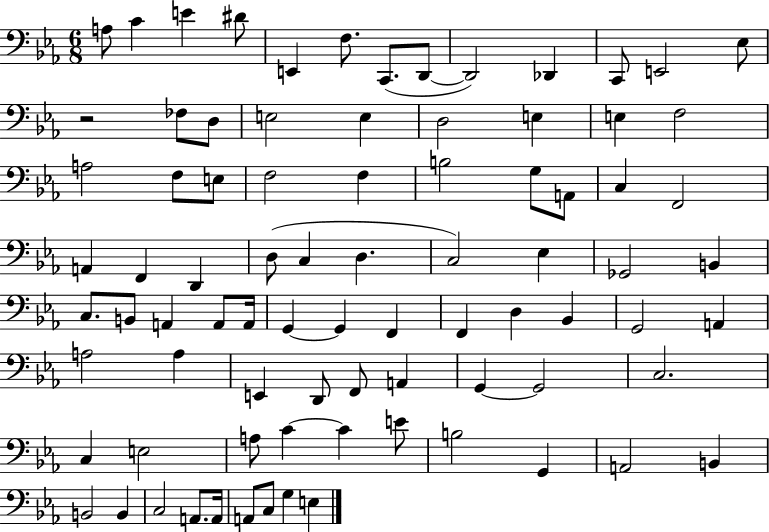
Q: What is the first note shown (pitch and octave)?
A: A3